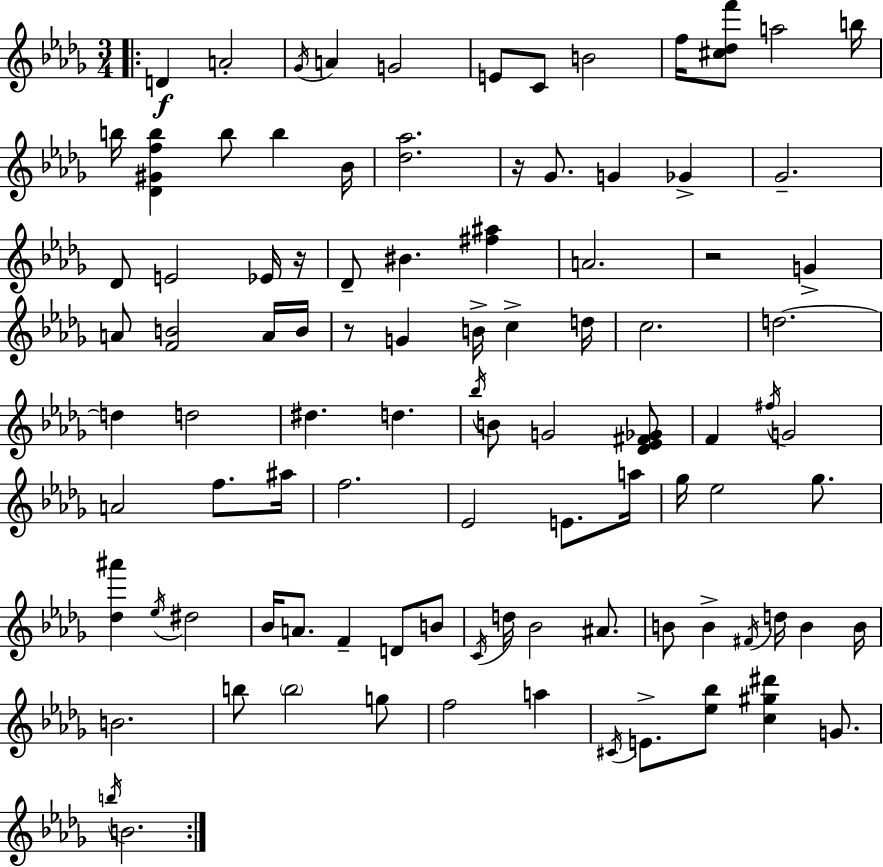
{
  \clef treble
  \numericTimeSignature
  \time 3/4
  \key bes \minor
  \repeat volta 2 { \bar ".|:" d'4\f a'2-. | \acciaccatura { ges'16 } a'4 g'2 | e'8 c'8 b'2 | f''16 <cis'' des'' f'''>8 a''2 b''16 | \break b''16 <des' gis' f'' b''>4 b''8 b''4 bes'16 | <des'' aes''>2. | r16 ges'8. g'4 ges'4-> | ges'2.-- | \break des'8 e'2 ees'16 r16 | des'8-- bis'4. <fis'' ais''>4 | a'2. | r2 g'4-> | \break a'8 <f' b'>2 a'16 b'16 | r8 g'4 b'16-> c''4-> d''16 | c''2. | d''2.~ | \break d''4 d''2 | dis''4. d''4. | \acciaccatura { bes''16 } b'8 g'2 <des' ees' fis' ges'>8 | f'4 \acciaccatura { fis''16 } g'2 | \break a'2 f''8. ais''16 | f''2. | ees'2 e'8. a''16 | ges''16 ees''2 ges''8. | \break <des'' ais'''>4 \acciaccatura { ees''16 } dis''2 | bes'16 a'8. f'4-- d'8 b'8 | \acciaccatura { c'16 } d''16 bes'2 ais'8. | b'8 b'4-> \acciaccatura { fis'16 } d''16 b'4 b'16 | \break b'2. | b''8 \parenthesize b''2 g''8 | f''2 a''4 | \acciaccatura { cis'16 } e'8.-> <ees'' bes''>8 <c'' gis'' dis'''>4 g'8. | \break \acciaccatura { b''16 } b'2. | }
}